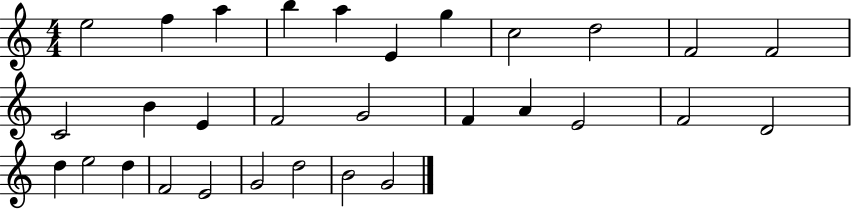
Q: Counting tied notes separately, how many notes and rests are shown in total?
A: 30